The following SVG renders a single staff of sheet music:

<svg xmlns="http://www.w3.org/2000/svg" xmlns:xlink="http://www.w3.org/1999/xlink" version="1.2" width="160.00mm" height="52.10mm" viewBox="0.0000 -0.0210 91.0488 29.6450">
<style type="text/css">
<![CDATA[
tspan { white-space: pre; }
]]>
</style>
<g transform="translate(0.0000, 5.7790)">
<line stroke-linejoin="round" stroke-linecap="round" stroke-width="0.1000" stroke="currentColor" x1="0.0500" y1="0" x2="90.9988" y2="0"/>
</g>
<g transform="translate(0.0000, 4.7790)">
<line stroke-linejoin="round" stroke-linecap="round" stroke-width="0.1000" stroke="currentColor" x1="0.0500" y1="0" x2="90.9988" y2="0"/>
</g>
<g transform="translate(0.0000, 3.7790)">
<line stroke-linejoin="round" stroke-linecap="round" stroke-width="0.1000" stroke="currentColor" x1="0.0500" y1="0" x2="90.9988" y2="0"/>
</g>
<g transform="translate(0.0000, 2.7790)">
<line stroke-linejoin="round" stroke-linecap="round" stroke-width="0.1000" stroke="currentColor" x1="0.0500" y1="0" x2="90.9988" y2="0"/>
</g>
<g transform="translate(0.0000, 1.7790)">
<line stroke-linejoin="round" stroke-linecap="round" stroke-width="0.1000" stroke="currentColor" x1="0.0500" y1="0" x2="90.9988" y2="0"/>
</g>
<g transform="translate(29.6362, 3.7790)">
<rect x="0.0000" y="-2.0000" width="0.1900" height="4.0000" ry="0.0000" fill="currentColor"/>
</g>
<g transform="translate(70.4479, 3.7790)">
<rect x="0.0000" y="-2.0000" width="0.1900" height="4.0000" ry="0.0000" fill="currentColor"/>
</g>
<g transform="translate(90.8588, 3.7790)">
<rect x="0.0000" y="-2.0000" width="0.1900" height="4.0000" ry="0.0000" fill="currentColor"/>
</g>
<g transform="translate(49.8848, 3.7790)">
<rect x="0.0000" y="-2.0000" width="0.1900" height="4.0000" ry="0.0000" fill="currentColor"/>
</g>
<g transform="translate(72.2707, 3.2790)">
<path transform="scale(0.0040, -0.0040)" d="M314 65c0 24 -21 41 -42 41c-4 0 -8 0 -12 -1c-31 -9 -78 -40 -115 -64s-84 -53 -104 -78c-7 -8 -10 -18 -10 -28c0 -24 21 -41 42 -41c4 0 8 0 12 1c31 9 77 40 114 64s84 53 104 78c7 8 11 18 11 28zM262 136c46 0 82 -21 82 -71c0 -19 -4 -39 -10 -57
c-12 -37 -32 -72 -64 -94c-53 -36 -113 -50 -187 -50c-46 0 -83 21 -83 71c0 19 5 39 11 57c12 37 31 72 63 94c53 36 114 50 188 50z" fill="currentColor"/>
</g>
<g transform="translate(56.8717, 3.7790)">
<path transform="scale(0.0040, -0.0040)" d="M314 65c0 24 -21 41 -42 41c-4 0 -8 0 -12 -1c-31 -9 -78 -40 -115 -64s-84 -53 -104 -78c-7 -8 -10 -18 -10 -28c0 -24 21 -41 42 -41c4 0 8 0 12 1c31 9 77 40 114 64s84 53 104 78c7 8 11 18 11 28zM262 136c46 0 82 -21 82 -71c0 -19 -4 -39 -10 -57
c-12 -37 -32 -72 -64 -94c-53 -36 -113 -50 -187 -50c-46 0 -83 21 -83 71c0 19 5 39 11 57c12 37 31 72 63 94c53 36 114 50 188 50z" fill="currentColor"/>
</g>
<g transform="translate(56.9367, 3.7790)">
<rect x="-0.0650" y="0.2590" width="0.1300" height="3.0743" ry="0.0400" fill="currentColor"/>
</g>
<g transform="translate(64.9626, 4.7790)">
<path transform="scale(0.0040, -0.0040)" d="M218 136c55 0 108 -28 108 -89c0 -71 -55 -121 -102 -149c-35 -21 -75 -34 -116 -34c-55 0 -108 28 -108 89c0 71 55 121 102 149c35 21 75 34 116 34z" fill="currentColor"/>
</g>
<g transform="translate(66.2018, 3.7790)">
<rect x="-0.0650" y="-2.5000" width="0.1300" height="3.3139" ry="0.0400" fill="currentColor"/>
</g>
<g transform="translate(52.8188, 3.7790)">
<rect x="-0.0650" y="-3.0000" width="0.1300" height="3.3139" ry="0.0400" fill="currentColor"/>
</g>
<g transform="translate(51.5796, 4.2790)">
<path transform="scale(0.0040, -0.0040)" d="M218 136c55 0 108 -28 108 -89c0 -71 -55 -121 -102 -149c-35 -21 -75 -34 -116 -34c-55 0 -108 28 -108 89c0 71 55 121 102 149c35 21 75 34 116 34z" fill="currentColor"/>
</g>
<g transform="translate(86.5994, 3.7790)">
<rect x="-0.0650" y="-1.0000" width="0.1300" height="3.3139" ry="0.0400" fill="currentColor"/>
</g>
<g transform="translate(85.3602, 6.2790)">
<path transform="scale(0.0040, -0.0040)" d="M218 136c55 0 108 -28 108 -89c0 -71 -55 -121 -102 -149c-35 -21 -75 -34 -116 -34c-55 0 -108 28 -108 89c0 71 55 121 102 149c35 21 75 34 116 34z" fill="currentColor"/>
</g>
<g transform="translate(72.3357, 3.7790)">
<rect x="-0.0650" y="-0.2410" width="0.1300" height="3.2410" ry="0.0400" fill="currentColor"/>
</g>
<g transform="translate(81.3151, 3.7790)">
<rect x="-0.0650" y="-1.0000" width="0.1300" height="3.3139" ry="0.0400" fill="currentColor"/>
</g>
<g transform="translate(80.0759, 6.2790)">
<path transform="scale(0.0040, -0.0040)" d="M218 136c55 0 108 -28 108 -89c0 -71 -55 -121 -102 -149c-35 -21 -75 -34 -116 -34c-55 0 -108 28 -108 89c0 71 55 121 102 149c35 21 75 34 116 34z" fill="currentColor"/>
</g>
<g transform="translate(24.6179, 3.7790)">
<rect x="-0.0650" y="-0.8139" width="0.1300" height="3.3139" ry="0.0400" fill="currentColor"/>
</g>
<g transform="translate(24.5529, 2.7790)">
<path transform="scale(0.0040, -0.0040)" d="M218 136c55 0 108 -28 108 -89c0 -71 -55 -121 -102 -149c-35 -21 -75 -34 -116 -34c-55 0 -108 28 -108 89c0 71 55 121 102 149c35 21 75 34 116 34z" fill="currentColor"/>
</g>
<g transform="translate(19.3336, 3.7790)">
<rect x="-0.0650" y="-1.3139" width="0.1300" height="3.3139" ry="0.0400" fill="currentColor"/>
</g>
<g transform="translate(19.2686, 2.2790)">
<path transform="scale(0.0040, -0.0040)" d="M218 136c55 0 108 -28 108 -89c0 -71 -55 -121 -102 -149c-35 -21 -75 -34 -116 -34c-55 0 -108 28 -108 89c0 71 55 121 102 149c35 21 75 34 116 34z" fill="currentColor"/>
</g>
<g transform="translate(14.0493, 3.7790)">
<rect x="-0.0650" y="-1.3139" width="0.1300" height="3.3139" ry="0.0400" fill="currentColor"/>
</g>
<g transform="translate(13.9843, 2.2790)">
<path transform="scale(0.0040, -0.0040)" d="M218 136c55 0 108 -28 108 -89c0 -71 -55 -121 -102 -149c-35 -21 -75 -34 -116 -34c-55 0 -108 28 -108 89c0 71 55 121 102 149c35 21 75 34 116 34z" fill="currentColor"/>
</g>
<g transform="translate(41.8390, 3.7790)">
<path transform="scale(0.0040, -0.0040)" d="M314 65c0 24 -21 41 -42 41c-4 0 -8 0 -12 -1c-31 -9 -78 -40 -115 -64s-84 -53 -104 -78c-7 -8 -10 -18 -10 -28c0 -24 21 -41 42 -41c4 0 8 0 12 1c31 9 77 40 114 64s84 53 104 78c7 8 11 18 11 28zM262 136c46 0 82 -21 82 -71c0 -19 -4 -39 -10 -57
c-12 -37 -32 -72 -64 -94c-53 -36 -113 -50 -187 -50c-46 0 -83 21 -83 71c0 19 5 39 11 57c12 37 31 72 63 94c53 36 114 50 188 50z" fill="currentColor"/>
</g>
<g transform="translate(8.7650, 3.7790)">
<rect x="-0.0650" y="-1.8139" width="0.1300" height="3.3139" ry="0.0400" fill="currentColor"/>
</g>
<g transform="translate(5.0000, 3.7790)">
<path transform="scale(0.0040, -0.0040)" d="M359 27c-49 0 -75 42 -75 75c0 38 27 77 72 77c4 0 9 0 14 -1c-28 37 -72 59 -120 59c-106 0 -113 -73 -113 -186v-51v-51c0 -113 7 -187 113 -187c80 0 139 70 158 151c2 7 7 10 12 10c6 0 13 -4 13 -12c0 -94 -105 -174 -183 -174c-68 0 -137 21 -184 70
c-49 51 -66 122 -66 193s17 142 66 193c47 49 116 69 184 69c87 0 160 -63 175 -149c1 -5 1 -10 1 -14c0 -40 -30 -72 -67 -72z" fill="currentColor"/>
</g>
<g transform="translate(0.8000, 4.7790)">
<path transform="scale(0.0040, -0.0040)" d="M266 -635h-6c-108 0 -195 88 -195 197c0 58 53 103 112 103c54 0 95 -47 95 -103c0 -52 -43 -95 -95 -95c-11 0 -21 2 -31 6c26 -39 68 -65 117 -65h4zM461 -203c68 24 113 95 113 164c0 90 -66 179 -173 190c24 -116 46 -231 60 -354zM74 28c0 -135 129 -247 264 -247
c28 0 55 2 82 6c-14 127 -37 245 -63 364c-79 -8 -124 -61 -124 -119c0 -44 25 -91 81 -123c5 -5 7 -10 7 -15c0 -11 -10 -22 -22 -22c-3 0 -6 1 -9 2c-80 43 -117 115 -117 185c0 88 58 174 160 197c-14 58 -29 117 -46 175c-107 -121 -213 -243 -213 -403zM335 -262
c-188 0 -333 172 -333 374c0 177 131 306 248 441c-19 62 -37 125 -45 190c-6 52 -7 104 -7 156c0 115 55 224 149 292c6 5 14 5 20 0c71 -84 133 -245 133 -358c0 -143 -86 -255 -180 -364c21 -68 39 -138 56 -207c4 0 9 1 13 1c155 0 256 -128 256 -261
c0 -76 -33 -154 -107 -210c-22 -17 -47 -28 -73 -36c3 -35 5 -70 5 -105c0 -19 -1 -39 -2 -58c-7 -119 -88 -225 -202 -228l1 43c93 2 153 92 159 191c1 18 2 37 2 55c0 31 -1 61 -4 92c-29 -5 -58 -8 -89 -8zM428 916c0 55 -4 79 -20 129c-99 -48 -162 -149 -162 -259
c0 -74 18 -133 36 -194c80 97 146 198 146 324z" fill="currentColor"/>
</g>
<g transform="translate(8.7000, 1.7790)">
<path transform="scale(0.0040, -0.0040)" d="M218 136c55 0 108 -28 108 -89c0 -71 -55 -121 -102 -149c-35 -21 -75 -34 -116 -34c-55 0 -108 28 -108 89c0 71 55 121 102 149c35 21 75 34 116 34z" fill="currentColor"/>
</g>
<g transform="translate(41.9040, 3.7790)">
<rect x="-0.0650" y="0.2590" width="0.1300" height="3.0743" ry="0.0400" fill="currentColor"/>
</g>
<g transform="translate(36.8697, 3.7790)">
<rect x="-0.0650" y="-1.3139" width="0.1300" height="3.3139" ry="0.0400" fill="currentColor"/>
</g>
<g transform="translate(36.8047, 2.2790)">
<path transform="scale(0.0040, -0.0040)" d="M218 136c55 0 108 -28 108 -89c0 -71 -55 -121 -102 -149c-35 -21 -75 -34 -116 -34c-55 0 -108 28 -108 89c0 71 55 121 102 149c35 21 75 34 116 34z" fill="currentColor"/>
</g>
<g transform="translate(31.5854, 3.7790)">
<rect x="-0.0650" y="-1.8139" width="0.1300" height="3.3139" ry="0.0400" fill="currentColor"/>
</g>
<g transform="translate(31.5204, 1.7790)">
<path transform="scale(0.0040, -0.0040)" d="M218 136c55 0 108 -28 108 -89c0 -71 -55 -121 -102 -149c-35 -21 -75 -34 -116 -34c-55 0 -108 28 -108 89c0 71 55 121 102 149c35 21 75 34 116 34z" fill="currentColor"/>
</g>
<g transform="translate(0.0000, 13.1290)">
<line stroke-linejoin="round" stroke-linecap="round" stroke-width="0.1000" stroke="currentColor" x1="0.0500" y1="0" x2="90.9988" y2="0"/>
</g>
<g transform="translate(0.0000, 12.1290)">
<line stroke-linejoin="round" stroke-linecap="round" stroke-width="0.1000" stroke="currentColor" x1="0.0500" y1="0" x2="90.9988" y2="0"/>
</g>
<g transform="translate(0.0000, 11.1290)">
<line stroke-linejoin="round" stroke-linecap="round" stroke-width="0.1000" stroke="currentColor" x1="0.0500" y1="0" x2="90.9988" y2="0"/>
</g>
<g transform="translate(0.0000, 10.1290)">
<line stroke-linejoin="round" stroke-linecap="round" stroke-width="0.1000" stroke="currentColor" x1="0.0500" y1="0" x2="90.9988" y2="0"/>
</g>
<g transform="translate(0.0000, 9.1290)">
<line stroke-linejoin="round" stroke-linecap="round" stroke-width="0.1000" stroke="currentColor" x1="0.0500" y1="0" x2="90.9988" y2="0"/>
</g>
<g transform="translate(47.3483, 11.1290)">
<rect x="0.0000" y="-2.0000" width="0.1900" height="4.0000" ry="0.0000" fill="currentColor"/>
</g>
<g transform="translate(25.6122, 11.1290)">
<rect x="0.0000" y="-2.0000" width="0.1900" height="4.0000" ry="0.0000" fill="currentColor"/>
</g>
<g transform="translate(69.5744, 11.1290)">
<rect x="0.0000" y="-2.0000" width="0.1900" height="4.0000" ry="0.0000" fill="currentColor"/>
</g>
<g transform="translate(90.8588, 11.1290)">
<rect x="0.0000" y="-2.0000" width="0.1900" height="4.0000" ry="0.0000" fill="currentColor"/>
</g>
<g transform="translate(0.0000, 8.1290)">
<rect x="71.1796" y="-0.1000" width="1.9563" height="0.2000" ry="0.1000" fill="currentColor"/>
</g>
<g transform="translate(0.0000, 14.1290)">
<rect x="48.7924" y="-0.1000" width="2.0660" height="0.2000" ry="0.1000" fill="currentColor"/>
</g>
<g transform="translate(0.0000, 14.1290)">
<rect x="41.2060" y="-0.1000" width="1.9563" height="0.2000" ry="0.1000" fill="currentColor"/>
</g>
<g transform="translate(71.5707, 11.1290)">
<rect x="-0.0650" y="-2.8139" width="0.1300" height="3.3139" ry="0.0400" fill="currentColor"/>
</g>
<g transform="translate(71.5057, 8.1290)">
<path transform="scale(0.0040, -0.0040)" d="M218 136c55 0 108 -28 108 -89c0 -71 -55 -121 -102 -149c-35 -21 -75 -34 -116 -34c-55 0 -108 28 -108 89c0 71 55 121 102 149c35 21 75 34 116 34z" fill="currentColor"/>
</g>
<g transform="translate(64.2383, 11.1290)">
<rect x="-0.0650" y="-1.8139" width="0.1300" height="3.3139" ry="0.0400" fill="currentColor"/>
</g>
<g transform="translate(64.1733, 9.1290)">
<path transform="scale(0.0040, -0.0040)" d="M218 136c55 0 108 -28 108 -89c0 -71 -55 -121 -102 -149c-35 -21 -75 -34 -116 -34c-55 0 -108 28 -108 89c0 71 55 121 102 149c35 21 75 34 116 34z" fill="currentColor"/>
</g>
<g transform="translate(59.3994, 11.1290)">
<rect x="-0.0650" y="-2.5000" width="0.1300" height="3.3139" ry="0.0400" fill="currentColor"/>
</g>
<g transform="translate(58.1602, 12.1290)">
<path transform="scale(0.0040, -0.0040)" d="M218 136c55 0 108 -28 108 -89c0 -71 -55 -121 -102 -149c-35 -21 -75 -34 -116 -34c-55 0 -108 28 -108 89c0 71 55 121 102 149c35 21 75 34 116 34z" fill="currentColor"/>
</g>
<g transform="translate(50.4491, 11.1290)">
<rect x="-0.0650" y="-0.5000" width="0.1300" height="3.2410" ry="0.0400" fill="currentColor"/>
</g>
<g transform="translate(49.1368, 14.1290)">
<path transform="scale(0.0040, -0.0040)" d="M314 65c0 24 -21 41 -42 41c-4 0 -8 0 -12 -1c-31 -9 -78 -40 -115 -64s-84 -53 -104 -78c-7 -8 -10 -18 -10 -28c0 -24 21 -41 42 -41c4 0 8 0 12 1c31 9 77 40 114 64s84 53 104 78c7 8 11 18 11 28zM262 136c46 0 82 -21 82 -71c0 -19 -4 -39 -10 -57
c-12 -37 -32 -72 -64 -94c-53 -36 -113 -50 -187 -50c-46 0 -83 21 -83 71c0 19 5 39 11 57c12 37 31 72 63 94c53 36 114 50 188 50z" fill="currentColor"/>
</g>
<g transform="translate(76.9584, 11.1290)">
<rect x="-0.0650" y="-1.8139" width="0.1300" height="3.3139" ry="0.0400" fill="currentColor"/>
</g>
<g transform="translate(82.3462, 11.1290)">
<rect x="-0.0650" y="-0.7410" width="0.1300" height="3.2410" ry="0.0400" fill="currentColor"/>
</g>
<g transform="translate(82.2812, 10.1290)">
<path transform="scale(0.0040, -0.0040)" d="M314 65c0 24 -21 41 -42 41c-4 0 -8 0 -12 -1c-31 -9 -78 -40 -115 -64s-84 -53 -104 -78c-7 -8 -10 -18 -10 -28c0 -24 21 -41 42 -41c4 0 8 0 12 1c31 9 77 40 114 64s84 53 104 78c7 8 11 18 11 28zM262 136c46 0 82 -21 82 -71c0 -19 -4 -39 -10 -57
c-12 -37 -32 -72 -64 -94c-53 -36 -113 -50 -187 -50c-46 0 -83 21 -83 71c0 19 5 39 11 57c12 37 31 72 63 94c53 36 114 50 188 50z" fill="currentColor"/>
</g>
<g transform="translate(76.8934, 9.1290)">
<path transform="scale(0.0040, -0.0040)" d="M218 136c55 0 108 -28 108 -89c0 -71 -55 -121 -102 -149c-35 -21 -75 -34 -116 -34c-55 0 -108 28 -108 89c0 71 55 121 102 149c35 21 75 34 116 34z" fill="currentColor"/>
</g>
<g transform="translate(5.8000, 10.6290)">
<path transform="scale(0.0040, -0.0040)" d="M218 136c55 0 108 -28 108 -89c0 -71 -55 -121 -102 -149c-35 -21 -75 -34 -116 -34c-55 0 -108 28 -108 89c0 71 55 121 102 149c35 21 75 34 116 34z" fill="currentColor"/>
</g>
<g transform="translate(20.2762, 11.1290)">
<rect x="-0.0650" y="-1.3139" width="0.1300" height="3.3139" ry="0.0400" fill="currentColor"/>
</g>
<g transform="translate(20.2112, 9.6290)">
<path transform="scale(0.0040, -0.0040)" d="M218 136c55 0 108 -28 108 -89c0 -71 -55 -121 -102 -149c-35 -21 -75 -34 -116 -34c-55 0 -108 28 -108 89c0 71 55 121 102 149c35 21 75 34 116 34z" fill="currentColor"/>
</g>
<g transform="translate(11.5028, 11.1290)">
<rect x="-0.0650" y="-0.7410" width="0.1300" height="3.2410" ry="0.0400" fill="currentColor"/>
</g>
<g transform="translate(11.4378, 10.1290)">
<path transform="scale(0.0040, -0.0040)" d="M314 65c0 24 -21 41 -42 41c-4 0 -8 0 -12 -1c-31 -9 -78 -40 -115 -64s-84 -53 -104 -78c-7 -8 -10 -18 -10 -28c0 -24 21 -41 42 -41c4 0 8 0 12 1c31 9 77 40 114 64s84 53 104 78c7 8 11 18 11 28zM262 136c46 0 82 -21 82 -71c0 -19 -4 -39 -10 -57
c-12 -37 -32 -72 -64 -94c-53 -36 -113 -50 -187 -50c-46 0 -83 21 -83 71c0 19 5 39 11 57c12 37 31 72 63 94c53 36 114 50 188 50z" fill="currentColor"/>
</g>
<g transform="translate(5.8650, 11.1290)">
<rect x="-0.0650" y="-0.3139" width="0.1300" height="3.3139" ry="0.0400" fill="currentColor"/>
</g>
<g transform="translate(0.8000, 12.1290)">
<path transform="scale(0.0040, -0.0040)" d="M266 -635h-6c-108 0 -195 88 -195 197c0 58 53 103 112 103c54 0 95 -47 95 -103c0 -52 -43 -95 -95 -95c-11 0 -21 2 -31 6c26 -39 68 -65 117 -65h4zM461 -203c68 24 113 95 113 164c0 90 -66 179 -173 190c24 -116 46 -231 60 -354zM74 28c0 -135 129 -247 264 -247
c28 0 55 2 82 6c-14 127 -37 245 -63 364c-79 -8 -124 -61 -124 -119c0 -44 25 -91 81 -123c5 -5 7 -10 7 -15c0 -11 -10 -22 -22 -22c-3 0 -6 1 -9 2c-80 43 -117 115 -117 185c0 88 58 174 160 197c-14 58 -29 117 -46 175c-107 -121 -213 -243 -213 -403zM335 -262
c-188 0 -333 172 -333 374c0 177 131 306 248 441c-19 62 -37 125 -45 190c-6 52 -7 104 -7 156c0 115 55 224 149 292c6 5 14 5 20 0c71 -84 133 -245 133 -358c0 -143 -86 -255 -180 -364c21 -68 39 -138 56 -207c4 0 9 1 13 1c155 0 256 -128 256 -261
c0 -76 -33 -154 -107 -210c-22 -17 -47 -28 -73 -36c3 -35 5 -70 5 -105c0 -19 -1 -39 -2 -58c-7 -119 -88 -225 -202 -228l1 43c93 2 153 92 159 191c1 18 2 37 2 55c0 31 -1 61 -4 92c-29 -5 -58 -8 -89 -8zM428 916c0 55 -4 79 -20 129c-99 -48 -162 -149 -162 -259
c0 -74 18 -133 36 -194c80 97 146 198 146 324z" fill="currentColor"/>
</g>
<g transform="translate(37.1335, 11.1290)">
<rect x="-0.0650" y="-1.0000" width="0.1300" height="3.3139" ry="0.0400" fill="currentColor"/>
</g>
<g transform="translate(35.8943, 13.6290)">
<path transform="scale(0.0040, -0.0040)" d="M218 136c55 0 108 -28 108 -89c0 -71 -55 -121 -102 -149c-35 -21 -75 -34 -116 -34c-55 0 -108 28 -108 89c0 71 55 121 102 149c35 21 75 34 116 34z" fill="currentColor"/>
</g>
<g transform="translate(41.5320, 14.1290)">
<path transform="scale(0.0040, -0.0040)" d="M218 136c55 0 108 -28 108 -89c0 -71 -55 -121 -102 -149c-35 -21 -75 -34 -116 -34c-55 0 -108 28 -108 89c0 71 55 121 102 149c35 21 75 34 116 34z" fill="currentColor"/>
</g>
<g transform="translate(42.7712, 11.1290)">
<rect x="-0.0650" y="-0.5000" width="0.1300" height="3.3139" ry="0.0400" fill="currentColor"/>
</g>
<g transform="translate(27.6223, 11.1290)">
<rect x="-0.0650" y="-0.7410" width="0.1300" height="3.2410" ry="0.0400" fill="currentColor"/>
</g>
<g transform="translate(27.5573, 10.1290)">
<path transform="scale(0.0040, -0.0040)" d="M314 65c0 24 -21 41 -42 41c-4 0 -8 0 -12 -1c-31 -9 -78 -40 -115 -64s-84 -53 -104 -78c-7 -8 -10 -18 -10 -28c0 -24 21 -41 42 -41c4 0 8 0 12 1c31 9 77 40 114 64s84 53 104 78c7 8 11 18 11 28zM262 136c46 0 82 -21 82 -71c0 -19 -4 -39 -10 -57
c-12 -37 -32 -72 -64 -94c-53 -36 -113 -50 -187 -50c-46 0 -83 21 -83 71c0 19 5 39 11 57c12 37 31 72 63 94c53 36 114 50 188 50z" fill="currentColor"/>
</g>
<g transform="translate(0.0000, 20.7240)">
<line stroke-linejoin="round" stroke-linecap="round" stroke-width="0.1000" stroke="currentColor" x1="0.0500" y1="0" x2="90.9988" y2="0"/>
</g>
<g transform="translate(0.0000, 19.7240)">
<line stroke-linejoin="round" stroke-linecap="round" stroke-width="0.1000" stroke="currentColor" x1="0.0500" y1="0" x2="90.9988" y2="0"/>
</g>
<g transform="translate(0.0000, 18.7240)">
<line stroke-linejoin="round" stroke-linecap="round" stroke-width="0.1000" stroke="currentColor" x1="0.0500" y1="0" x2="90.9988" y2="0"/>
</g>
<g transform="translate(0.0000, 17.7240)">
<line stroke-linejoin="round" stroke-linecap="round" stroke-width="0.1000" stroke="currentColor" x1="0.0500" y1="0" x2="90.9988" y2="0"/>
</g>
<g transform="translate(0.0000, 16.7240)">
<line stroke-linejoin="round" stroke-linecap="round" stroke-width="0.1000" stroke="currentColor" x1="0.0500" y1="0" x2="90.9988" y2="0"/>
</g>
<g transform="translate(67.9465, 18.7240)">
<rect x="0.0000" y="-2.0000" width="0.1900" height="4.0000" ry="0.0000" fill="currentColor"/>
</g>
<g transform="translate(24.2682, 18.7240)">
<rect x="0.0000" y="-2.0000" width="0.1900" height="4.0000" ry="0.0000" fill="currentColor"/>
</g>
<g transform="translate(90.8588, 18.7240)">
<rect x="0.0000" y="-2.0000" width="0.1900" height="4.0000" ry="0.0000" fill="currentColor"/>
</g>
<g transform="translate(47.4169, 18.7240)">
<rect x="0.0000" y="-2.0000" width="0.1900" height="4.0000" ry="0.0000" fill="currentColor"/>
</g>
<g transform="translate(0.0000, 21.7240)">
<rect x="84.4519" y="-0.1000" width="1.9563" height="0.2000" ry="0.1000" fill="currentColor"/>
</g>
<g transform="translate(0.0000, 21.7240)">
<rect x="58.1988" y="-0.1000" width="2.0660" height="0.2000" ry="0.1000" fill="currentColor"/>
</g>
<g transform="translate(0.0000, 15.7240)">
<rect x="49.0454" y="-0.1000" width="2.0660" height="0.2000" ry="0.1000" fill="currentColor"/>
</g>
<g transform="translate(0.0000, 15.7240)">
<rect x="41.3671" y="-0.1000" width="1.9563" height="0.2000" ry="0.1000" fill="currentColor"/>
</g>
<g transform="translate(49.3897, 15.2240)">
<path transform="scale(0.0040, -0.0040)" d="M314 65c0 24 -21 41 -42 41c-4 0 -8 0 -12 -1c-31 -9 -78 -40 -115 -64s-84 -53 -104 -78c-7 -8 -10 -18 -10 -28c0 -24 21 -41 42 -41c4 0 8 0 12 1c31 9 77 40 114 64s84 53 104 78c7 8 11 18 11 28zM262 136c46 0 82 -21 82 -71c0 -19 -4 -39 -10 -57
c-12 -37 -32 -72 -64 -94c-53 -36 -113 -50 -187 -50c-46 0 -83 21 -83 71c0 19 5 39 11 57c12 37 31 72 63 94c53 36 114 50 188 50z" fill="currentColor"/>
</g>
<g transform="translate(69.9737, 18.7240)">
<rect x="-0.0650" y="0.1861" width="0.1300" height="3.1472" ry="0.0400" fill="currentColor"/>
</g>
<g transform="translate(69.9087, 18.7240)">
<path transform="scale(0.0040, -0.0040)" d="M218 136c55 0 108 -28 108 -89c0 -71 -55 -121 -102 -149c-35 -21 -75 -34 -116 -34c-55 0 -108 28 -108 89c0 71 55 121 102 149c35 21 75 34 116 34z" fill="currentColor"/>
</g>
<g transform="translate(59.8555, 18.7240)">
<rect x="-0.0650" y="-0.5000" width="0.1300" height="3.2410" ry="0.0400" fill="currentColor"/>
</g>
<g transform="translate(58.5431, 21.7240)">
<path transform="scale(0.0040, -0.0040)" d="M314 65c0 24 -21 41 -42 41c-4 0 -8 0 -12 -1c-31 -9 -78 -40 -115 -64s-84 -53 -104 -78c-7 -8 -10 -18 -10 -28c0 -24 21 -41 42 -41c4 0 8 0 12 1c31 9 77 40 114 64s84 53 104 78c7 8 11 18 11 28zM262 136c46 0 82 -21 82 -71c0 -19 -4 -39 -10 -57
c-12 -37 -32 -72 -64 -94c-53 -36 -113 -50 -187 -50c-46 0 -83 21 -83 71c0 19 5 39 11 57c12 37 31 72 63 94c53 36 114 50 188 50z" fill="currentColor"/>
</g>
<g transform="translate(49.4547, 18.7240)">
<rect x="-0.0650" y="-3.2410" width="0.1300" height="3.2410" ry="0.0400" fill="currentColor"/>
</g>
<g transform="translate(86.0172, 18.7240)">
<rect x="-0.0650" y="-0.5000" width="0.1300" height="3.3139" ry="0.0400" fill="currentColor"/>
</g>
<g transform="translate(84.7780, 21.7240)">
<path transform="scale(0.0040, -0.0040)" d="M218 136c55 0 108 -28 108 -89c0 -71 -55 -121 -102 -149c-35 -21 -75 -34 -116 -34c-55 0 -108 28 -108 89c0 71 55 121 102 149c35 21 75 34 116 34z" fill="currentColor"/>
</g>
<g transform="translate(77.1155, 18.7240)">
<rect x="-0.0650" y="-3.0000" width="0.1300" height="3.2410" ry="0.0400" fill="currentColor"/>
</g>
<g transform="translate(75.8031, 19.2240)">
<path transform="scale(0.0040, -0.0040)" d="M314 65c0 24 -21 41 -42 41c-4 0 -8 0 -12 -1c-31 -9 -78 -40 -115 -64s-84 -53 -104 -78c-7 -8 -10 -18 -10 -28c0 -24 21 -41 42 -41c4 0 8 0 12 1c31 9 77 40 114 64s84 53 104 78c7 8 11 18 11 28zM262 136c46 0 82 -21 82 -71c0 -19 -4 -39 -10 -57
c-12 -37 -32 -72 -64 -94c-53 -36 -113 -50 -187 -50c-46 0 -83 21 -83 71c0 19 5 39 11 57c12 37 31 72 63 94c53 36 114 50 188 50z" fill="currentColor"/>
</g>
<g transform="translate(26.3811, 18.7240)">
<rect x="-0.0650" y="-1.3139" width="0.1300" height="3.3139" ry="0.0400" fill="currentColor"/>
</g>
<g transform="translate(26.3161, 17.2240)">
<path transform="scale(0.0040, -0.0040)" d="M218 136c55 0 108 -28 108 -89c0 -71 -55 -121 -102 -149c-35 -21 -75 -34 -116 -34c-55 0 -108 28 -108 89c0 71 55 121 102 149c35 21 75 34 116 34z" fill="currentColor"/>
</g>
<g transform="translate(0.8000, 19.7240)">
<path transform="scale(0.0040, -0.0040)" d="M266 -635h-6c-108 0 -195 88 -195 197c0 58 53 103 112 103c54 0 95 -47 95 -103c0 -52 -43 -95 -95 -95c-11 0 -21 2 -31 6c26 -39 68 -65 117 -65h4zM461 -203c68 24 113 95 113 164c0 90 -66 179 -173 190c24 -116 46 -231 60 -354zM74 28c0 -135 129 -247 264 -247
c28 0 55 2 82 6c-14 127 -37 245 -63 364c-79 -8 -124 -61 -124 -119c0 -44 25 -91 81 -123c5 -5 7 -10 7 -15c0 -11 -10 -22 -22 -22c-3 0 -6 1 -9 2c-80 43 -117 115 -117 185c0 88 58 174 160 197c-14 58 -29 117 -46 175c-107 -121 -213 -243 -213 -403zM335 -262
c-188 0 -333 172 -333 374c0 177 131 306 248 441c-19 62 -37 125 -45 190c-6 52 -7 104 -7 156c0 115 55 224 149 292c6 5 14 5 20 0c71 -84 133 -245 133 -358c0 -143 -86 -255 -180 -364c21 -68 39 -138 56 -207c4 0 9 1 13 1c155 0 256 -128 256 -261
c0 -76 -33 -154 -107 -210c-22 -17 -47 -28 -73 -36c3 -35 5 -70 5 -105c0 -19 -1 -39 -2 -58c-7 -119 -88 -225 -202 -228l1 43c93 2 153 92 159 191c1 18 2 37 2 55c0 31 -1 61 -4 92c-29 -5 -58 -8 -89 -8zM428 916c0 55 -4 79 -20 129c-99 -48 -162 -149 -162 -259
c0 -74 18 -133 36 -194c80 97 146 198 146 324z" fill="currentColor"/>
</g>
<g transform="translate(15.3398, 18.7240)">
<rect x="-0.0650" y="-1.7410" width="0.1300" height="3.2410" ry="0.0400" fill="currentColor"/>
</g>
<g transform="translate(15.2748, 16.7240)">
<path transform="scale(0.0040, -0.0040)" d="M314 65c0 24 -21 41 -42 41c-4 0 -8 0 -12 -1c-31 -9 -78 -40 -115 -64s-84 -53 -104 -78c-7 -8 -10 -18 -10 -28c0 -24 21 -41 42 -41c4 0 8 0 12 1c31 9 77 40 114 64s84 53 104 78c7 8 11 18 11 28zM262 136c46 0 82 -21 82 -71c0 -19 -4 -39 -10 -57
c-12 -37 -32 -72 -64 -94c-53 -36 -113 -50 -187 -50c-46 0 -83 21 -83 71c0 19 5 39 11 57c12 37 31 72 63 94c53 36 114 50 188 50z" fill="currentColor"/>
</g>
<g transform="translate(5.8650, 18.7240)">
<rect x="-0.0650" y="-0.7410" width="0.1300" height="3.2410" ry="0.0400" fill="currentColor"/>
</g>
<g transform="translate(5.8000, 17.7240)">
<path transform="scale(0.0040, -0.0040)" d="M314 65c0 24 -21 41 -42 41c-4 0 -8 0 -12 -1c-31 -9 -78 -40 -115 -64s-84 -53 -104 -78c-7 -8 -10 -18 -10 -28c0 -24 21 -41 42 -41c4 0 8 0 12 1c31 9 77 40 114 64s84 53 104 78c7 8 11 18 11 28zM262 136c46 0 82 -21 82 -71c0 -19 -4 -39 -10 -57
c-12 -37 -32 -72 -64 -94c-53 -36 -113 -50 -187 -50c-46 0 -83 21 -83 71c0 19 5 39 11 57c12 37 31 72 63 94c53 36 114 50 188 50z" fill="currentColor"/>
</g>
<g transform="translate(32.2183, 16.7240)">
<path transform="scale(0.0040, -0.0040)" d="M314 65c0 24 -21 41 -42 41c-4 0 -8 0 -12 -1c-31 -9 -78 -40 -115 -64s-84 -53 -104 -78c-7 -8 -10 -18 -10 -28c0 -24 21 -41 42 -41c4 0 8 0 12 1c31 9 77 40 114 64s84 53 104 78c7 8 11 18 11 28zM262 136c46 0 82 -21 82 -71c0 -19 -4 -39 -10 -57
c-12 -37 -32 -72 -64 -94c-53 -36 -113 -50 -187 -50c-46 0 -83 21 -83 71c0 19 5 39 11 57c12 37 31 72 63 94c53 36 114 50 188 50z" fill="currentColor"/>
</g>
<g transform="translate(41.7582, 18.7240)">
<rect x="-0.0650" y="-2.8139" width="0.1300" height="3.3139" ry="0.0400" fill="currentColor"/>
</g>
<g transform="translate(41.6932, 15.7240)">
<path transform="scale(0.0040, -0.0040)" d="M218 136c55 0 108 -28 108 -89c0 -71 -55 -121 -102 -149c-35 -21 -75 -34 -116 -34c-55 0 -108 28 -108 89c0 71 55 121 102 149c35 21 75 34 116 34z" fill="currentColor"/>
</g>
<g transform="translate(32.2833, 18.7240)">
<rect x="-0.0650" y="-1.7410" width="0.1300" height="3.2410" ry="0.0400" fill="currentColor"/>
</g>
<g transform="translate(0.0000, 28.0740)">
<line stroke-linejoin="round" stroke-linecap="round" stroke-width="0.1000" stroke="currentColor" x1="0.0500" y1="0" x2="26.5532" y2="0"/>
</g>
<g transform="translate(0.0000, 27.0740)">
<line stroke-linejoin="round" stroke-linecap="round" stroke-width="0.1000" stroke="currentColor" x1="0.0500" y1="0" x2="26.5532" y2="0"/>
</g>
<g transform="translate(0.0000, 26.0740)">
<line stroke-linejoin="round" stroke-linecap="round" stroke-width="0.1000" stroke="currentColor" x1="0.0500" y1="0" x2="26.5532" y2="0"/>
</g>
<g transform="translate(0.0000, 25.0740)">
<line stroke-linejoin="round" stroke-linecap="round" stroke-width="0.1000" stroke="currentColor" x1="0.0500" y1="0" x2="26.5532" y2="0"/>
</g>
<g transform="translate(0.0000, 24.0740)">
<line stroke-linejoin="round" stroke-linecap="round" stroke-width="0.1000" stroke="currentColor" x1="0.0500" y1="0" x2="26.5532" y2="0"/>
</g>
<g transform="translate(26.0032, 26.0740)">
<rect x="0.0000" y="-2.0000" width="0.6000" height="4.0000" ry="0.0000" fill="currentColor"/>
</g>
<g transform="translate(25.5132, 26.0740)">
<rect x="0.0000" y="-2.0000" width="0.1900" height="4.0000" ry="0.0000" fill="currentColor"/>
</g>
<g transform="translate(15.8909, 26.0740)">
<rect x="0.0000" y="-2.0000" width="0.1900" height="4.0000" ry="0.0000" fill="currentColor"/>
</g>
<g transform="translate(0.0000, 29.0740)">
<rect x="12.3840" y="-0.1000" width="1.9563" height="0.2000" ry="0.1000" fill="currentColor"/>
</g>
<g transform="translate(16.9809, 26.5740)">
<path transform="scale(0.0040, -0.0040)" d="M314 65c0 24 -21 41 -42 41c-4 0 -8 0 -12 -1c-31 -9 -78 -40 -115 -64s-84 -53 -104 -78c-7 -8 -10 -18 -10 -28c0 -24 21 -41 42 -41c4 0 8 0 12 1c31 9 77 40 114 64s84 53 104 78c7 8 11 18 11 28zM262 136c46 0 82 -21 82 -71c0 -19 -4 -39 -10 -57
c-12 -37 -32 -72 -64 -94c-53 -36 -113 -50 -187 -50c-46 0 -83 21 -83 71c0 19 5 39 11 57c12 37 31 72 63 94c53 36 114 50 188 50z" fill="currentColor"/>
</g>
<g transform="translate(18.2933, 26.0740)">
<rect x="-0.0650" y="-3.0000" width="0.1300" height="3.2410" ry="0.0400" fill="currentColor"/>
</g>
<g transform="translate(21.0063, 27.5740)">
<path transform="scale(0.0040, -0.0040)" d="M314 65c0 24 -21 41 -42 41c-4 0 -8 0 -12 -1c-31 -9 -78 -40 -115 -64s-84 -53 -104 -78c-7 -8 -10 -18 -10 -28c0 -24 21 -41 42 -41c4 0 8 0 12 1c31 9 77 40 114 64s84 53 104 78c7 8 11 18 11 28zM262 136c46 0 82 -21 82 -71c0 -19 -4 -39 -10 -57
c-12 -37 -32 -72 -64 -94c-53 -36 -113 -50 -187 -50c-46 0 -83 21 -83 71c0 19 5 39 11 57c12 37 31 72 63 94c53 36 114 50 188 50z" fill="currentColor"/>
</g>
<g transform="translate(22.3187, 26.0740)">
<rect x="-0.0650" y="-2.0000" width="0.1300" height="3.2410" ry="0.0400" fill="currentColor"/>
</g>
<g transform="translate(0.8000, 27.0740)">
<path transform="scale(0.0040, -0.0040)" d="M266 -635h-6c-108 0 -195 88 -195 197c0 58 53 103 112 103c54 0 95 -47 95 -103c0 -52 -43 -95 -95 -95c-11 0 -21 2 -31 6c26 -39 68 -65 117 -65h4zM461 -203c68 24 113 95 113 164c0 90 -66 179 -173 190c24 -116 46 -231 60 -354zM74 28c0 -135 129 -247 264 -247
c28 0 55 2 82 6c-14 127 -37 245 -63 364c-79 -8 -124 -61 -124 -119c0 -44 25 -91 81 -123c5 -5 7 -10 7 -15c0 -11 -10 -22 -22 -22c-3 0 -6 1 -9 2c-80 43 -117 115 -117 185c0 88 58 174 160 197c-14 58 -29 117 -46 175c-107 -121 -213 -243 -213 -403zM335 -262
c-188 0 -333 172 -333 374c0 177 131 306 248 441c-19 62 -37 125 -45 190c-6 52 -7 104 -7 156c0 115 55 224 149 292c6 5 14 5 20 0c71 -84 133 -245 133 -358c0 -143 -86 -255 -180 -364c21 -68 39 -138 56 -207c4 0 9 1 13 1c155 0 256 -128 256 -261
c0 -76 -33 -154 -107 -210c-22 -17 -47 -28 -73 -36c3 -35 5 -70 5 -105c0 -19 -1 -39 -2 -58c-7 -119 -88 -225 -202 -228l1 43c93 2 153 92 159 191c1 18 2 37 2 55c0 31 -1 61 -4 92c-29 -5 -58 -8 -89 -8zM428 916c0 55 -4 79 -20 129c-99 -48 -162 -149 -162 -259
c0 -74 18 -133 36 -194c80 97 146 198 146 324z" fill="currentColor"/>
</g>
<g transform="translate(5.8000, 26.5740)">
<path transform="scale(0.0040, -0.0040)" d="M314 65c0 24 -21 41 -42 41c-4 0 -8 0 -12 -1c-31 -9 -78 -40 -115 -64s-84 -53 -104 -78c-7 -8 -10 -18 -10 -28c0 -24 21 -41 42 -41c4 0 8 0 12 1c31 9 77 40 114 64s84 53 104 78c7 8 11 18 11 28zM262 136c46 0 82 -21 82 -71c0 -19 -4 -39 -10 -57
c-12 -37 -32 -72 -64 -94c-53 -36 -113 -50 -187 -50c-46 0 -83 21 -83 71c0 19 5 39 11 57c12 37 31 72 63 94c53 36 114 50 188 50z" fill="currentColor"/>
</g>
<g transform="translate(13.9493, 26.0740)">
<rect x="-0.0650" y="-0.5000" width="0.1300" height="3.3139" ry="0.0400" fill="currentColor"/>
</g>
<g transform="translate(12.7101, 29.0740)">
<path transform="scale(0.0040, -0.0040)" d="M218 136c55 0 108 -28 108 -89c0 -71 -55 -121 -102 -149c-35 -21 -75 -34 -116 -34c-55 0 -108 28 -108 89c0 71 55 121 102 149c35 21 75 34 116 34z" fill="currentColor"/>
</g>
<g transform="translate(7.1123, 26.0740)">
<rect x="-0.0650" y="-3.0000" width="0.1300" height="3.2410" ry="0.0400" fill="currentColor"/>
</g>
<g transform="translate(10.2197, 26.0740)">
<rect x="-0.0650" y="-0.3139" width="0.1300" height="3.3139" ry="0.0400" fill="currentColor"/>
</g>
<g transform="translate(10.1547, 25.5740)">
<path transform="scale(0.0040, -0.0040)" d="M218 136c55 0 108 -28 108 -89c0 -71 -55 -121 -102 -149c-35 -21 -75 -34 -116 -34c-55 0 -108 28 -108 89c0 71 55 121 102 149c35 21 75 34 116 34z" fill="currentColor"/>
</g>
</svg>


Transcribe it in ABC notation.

X:1
T:
M:C
L:1/8
K:C
f2 e2 e2 d2 | f2 e2 B4 | A2 B4 G2 | c4 D2 D2 |
c2 d4 e2 | d4 D2 C2 | C4 G2 f2 | a2 f2 d4 |
d4 f4 | e2 f4 a2 | b4 C4 | B2 A4 C2 |
A4 c2 C2 | A4 F4 |]